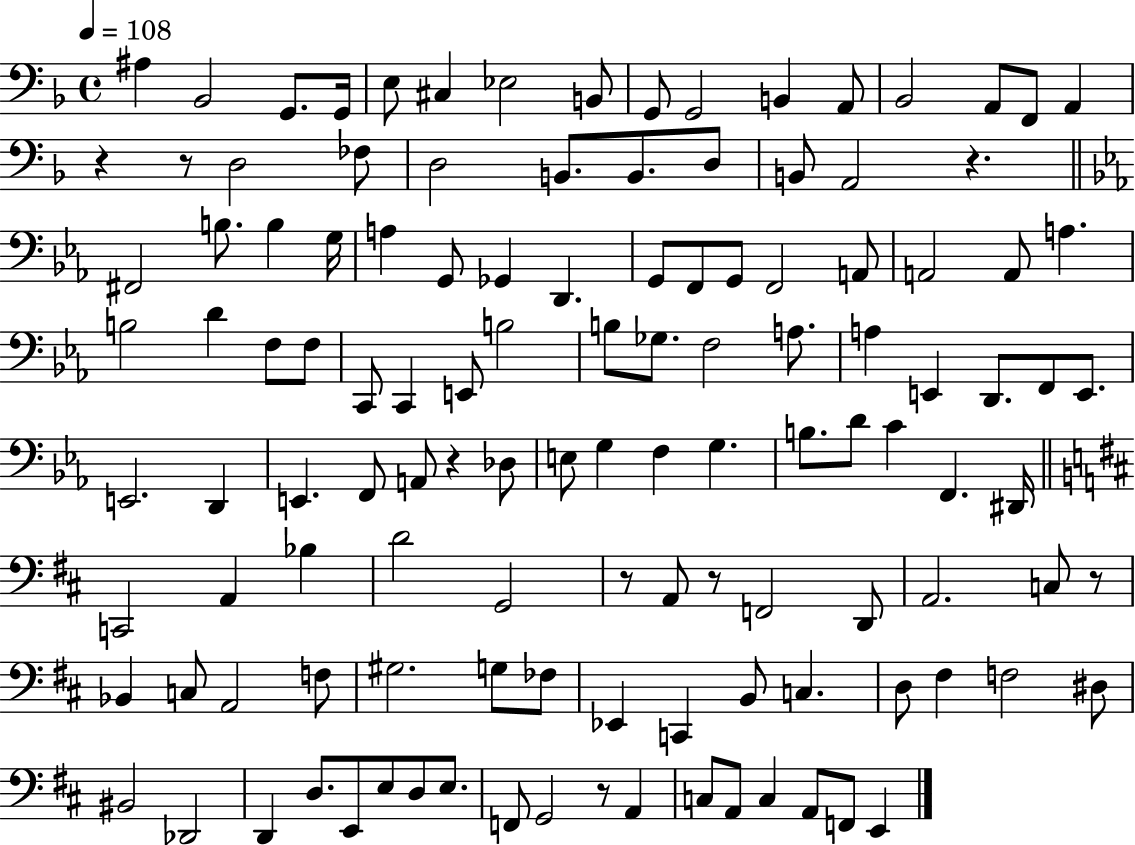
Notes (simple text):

A#3/q Bb2/h G2/e. G2/s E3/e C#3/q Eb3/h B2/e G2/e G2/h B2/q A2/e Bb2/h A2/e F2/e A2/q R/q R/e D3/h Fb3/e D3/h B2/e. B2/e. D3/e B2/e A2/h R/q. F#2/h B3/e. B3/q G3/s A3/q G2/e Gb2/q D2/q. G2/e F2/e G2/e F2/h A2/e A2/h A2/e A3/q. B3/h D4/q F3/e F3/e C2/e C2/q E2/e B3/h B3/e Gb3/e. F3/h A3/e. A3/q E2/q D2/e. F2/e E2/e. E2/h. D2/q E2/q. F2/e A2/e R/q Db3/e E3/e G3/q F3/q G3/q. B3/e. D4/e C4/q F2/q. D#2/s C2/h A2/q Bb3/q D4/h G2/h R/e A2/e R/e F2/h D2/e A2/h. C3/e R/e Bb2/q C3/e A2/h F3/e G#3/h. G3/e Fb3/e Eb2/q C2/q B2/e C3/q. D3/e F#3/q F3/h D#3/e B#2/h Db2/h D2/q D3/e. E2/e E3/e D3/e E3/e. F2/e G2/h R/e A2/q C3/e A2/e C3/q A2/e F2/e E2/q